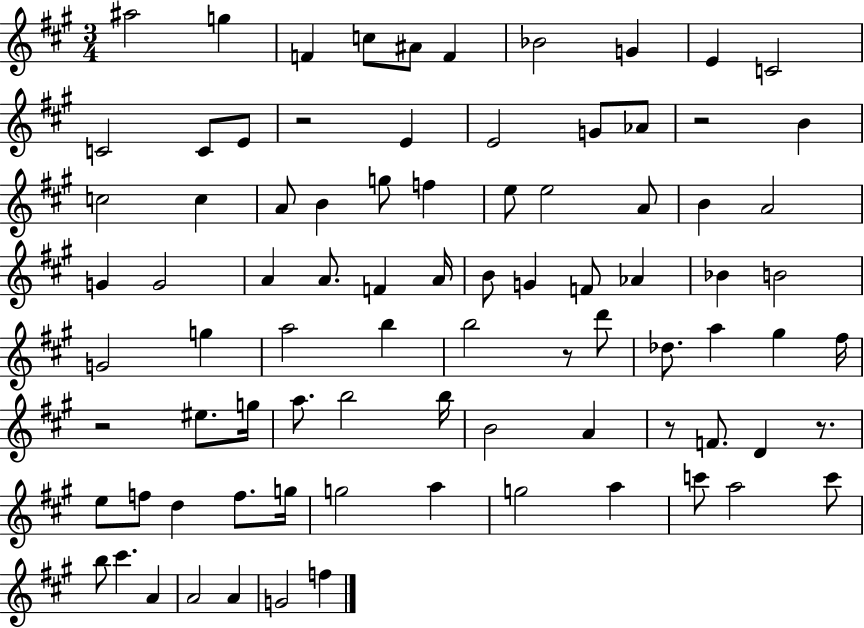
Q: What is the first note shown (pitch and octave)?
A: A#5